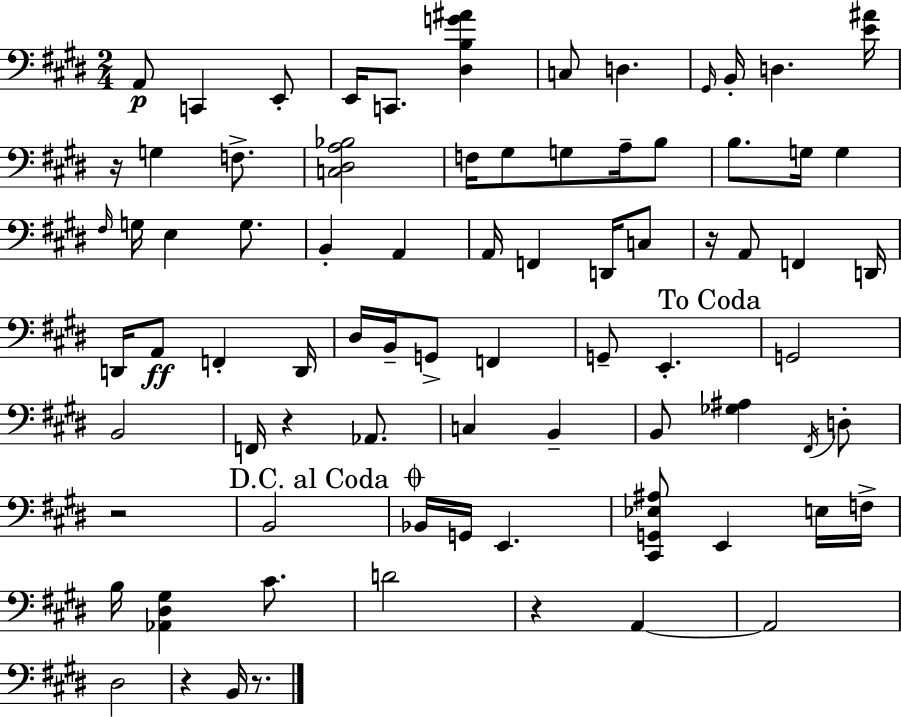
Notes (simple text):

A2/e C2/q E2/e E2/s C2/e. [D#3,B3,G4,A#4]/q C3/e D3/q. {G#2/s} B2/s D3/q. [E4,A#4]/s R/s G3/q F3/e. [C3,D#3,A3,Bb3]/h F3/s G#3/e G3/e A3/s B3/e B3/e. G3/s G3/q {F#3/s} G3/s E3/q G3/e. B2/q A2/q A2/s F2/q D2/s C3/e R/s A2/e F2/q D2/s D2/s A2/e F2/q D2/s D#3/s B2/s G2/e F2/q G2/e E2/q. G2/h B2/h F2/s R/q Ab2/e. C3/q B2/q B2/e [Gb3,A#3]/q {F#2/s} D3/e R/h B2/h Bb2/s G2/s E2/q. [C#2,G2,Eb3,A#3]/e E2/q E3/s F3/s B3/s [Ab2,D#3,G#3]/q C#4/e. D4/h R/q A2/q A2/h D#3/h R/q B2/s R/e.